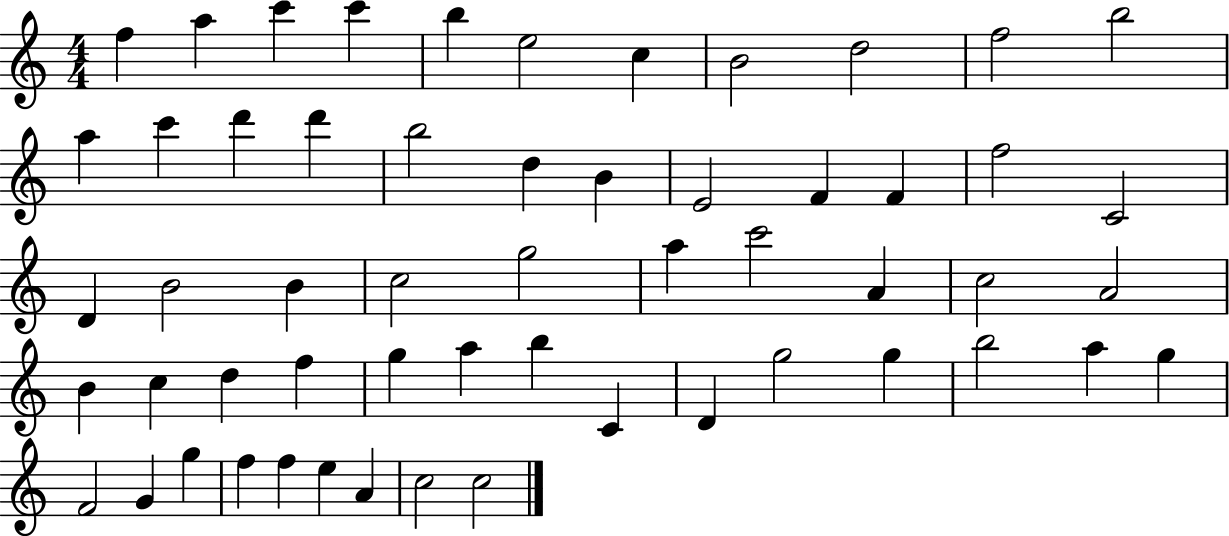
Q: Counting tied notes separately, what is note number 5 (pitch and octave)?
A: B5